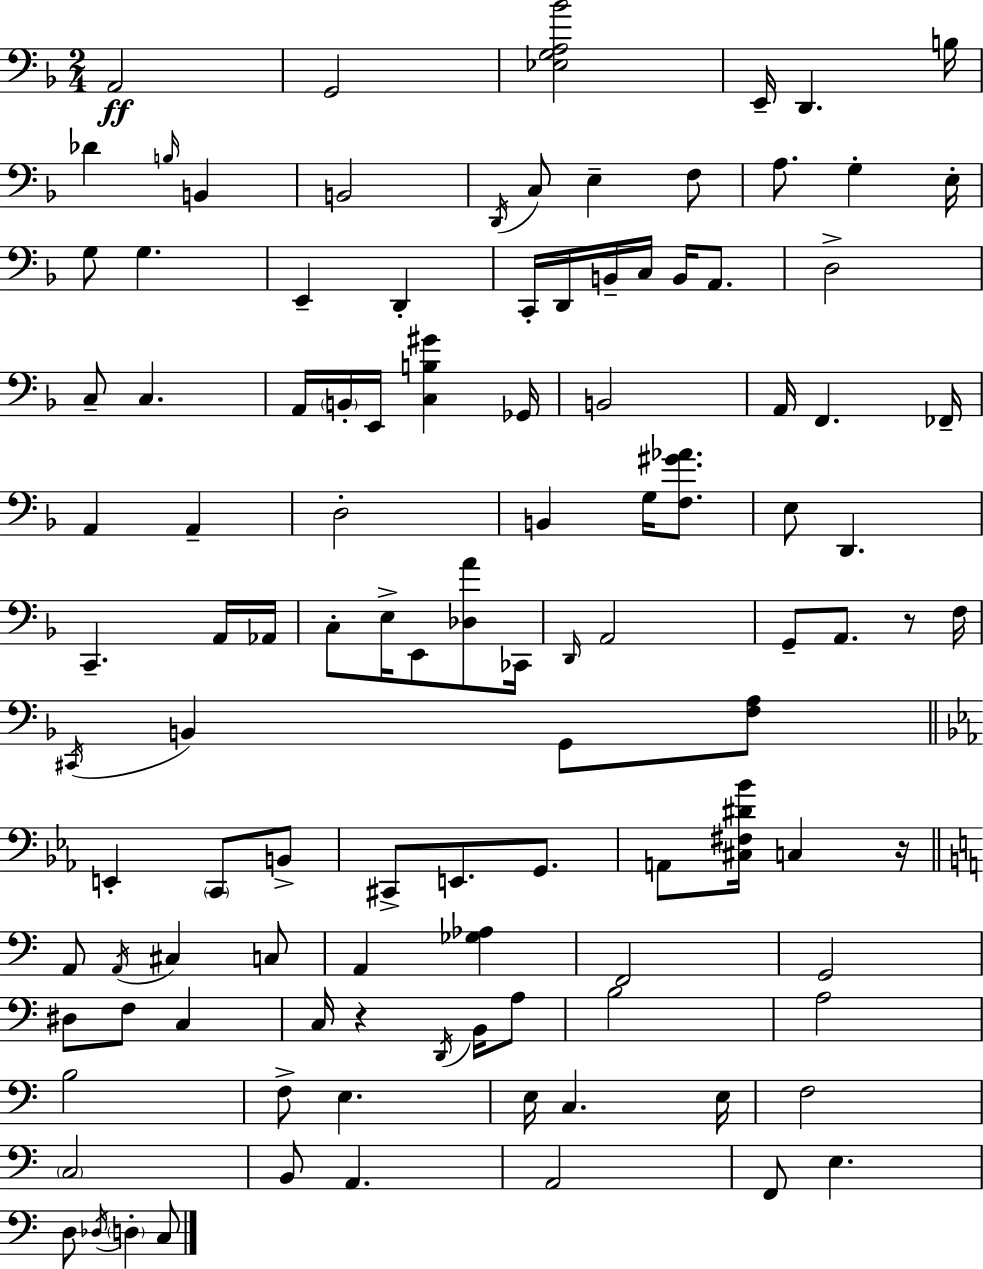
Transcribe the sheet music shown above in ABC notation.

X:1
T:
M:2/4
L:1/8
K:Dm clef=bass
!ff!A,,4 | G,,4 | [_E,G,A,B]4 | !tenuto!E,,/2 D,,3 =B,/2 |
_D2 {=B,/2} =B,,2 | =B,,4 | {/D,,/2} C, !tenuto!E,2 F, | A,3/2 .G,2 .E,/2 |
G, G,3 | !tenuto!E,,2 .D,,2 | .C,,/2 D,,/2 !tenuto!=B,,/2 C,/2 =B,,/2 A,,3/2 | !accent!D,4 |
!tenuto!C, C,3 | A,,/2 .=B,,/2 E,,/2 [C,=B,^G]2 _G,,/2 | =B,,4 | A,,/2 F,,3 !tenuto!_F,,/2 |
A,,2 !tenuto!A,,2 | .D,4 | =B,,2 G,/2 [F,^G_A]3/2 | E, D,,3 |
!tenuto!C,,3 A,,/2 _A,,/2 | .C, !accent!E,/2 E,, [_D,A] _C,,/2 | {D,,/2} A,,4 | !tenuto!G,, A,,3/2 z F,/2 |
{/^C,,/2} =B,,2 G,, [F,A,] ||
K:Eb clef=bass
.=E,,2 C,, !accent!=B,, | !accent!^C,, =E,,3/2 G,,3/2 | =A,, [^C,^F,^DB]/2 =C,2 z/2 ||
K:Am clef=bass
A,, {/A,,/2} ^C,2 =C, | A,,2 [_G,_A,]2 | F,,4 | G,,4 |
^D, F, C,2 | C,/2 z2 {/D,,/2} B,,/2 A, | B,4 | A,4 |
B,4 | !accent!F, E,3 | E,/2 C,3 E,/2 | F,4 |
C,4 | B,, A,,3 | A,,4 | F,, E,3 |
D, {/_D,/2} .=D,2 C, |]